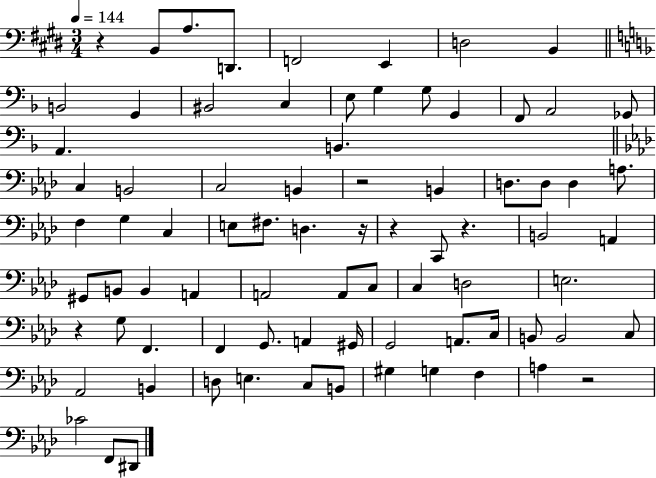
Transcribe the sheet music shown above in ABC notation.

X:1
T:
M:3/4
L:1/8
Q:1/4=144
K:E clef=bass
z2 B,, A,3/2 =D,,3/2 | =F,,4 E,,2 | =D,4 B,,2 ||
K:F clef=bass
=B,,4 G,,2 | ^B,,4 C,2 | E, G,2 G, G,,2 | F,, A,,4 _G,, |
A,,3 =B,,3 ||
K:Fm clef=bass
C,2 =B,,4 | C,4 =B,,2 | z4 =B,,2 | =D,3/2 =D, =D,2 =A,3/2 |
F,2 G,2 C,2 | =E, ^F,3/2 =D,3 z/2 | z2 C,, z3 | =B,,4 =A,,2 |
^G,, =B,, =B,,2 =A,,2 | =A,,4 =A,, C, | C,2 =D,4 | =E,6 |
z2 G, F,,3 | F,,2 G,,3/2 =A,,2 ^G,,/2 | G,,4 =A,,3/2 C,/2 | =B,, =B,,4 C, |
A,,4 =B,,2 | =D, =E,3 C, =B,, | ^G,2 =G,2 F,2 | =A,2 z4 |
_C4 F,, ^D,, |]